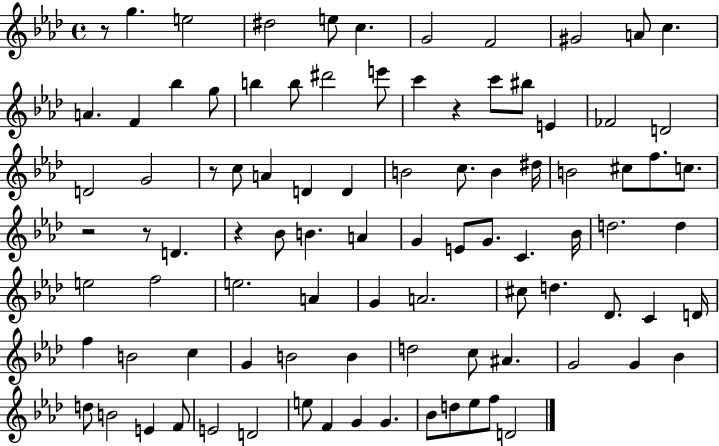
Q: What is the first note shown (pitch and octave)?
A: G5